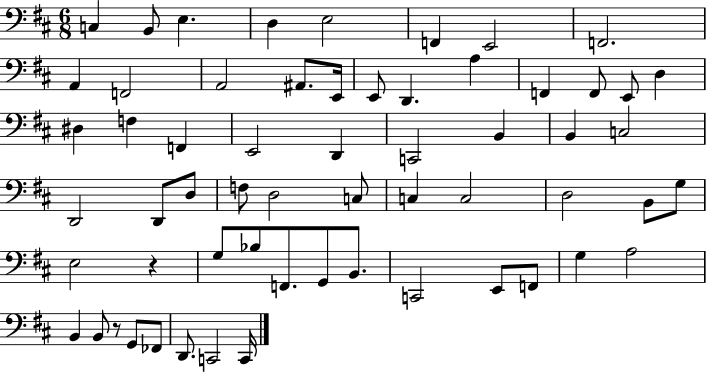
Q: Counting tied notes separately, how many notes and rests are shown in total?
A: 60